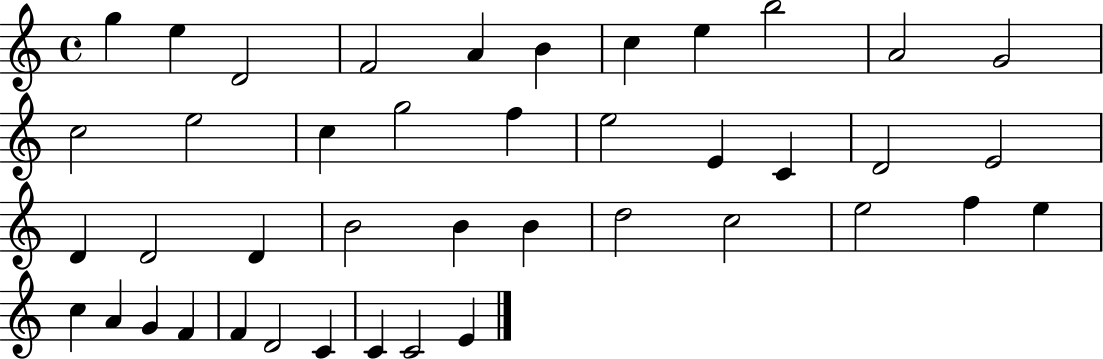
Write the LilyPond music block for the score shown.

{
  \clef treble
  \time 4/4
  \defaultTimeSignature
  \key c \major
  g''4 e''4 d'2 | f'2 a'4 b'4 | c''4 e''4 b''2 | a'2 g'2 | \break c''2 e''2 | c''4 g''2 f''4 | e''2 e'4 c'4 | d'2 e'2 | \break d'4 d'2 d'4 | b'2 b'4 b'4 | d''2 c''2 | e''2 f''4 e''4 | \break c''4 a'4 g'4 f'4 | f'4 d'2 c'4 | c'4 c'2 e'4 | \bar "|."
}